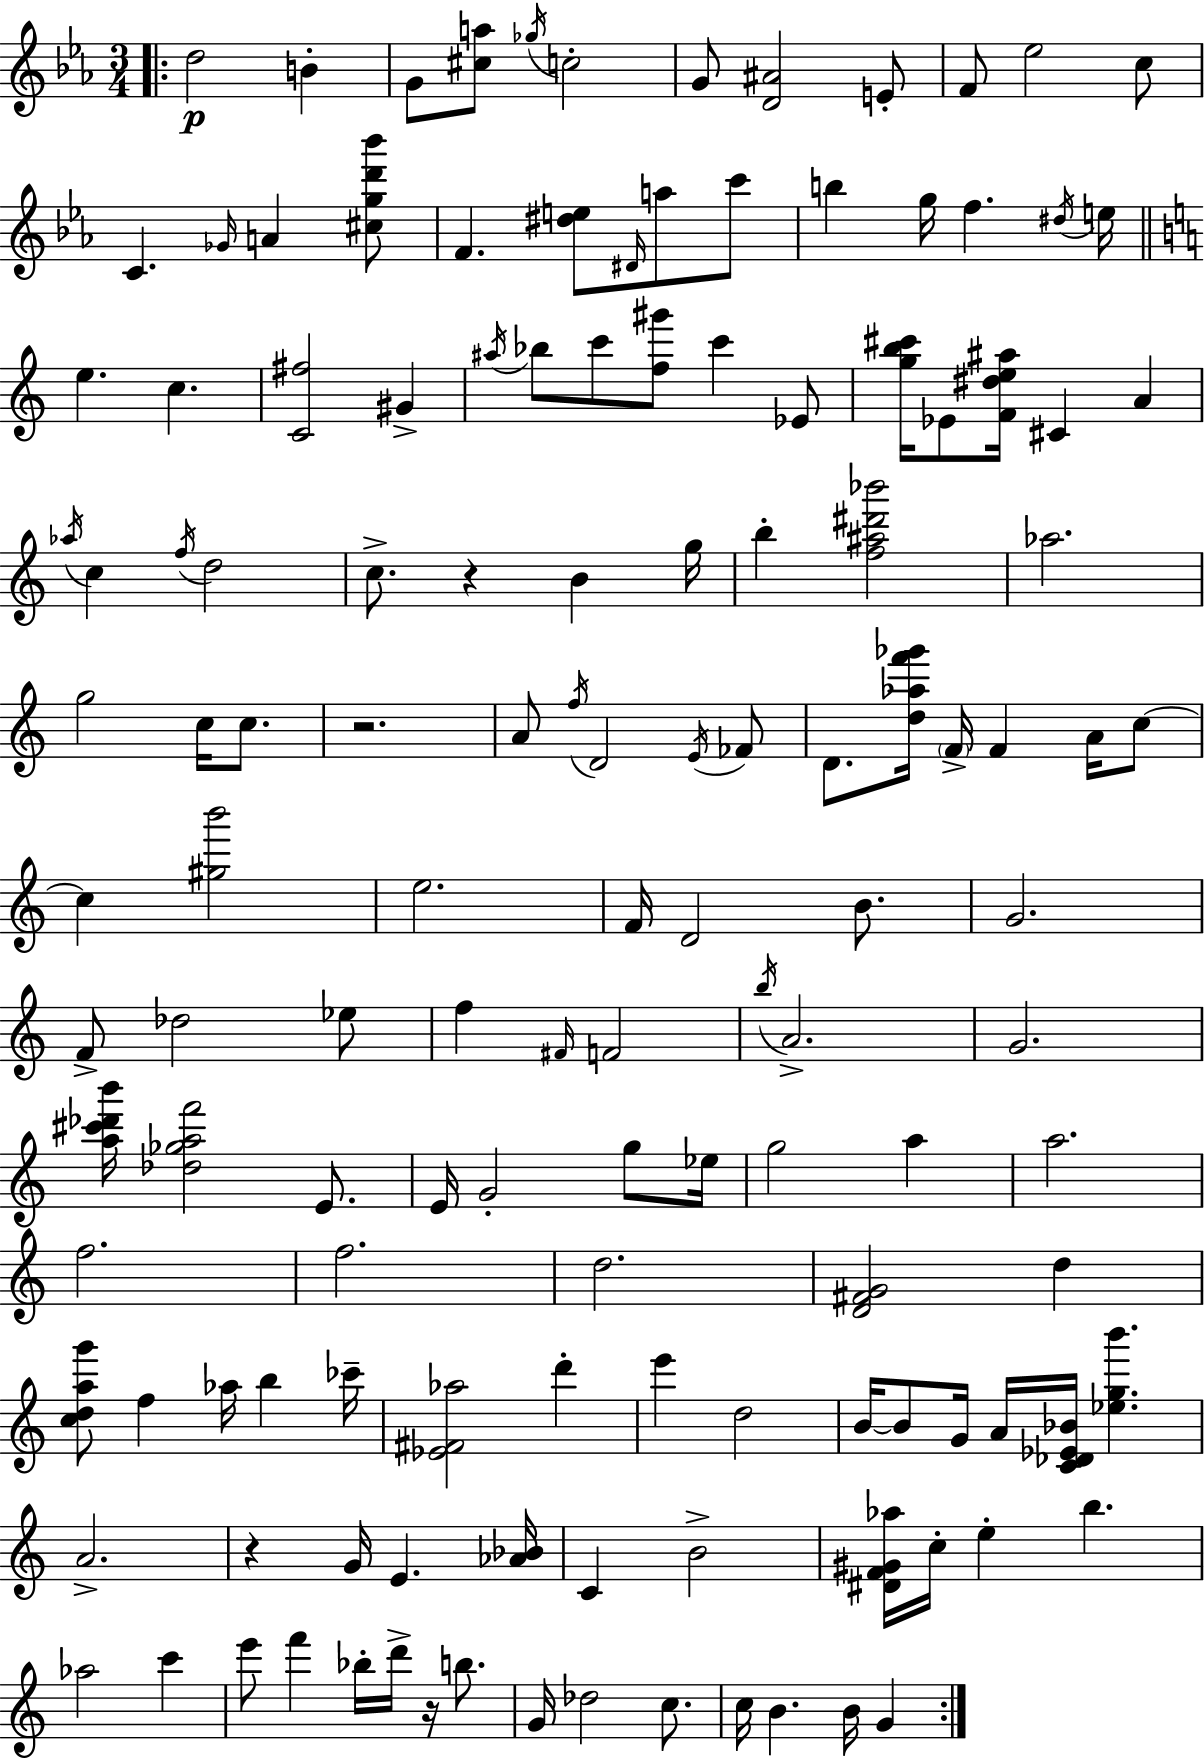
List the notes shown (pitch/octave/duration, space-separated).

D5/h B4/q G4/e [C#5,A5]/e {Gb5/s} C5/h G4/e [D4,A#4]/h E4/e F4/e Eb5/h C5/e C4/q. {Gb4/s} A4/q [C#5,G5,D6,Bb6]/e F4/q. [D#5,E5]/e {D#4/s} A5/e C6/e B5/q G5/s F5/q. {D#5/s} E5/s E5/q. C5/q. [C4,F#5]/h G#4/q {A#5/s} Bb5/e C6/e [F5,G#6]/e C6/q Eb4/e [G5,B5,C#6]/s Eb4/e [F4,D#5,E5,A#5]/s C#4/q A4/q {Ab5/s} C5/q {F5/s} D5/h C5/e. R/q B4/q G5/s B5/q [F5,A#5,D#6,Bb6]/h Ab5/h. G5/h C5/s C5/e. R/h. A4/e {F5/s} D4/h {E4/s} Fb4/e D4/e. [D5,Ab5,F6,Gb6]/s F4/s F4/q A4/s C5/e C5/q [G#5,B6]/h E5/h. F4/s D4/h B4/e. G4/h. F4/e Db5/h Eb5/e F5/q {F#4/s} F4/h {B5/s} A4/h. G4/h. [A5,C#6,Db6,B6]/s [Db5,Gb5,A5,F6]/h E4/e. E4/s G4/h G5/e Eb5/s G5/h A5/q A5/h. F5/h. F5/h. D5/h. [D4,F#4,G4]/h D5/q [C5,D5,A5,G6]/e F5/q Ab5/s B5/q Cb6/s [Eb4,F#4,Ab5]/h D6/q E6/q D5/h B4/s B4/e G4/s A4/s [C4,Db4,Eb4,Bb4]/s [Eb5,G5,B6]/q. A4/h. R/q G4/s E4/q. [Ab4,Bb4]/s C4/q B4/h [D#4,F4,G#4,Ab5]/s C5/s E5/q B5/q. Ab5/h C6/q E6/e F6/q Bb5/s D6/s R/s B5/e. G4/s Db5/h C5/e. C5/s B4/q. B4/s G4/q